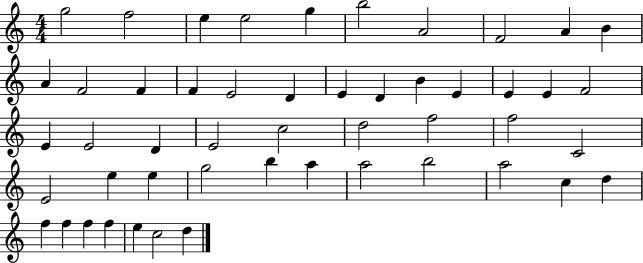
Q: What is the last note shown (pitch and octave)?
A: D5